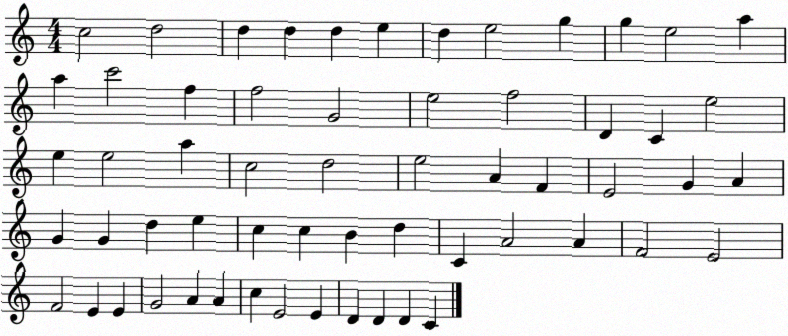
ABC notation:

X:1
T:
M:4/4
L:1/8
K:C
c4 d4 | d2 d2 d2 e2 | d2 e4 g2 | g2 e4 a2 |
a2 c'4 f2 | f4 G4 | e4 f4 | D2 C2 e4 |
e2 e4 a2 | c4 d4 | e4 A2 F2 | E4 G2 A2 |
G2 G2 d2 e2 | c2 c2 B2 d2 | C2 A4 A2 | F4 E4 |
F4 E2 E2 | G4 A2 A2 | c2 E4 E2 | D2 D2 D2 C2 |]